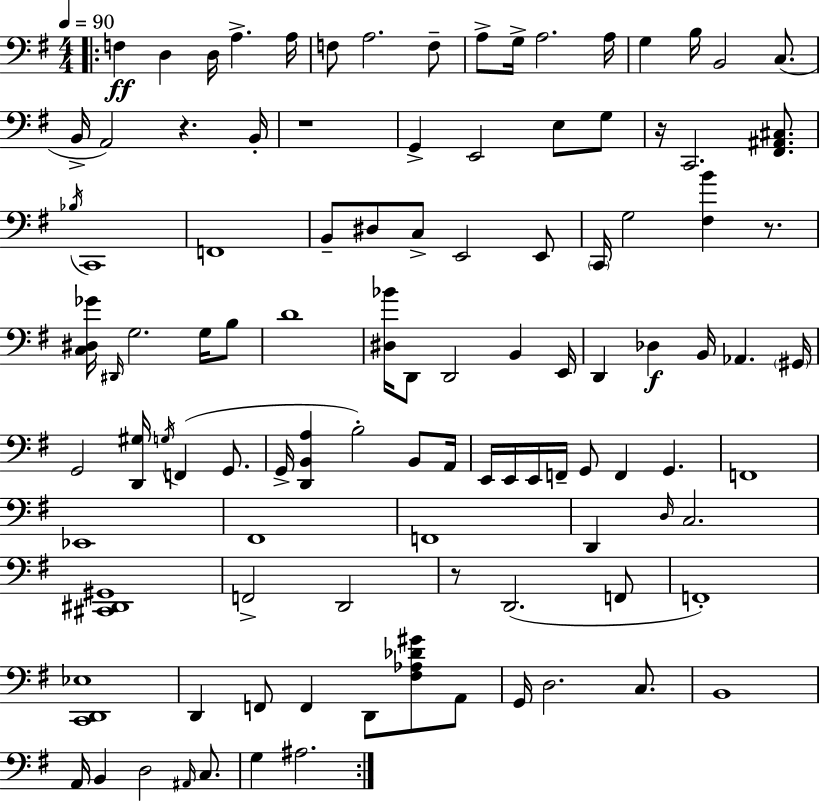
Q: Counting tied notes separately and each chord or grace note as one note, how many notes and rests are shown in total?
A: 105